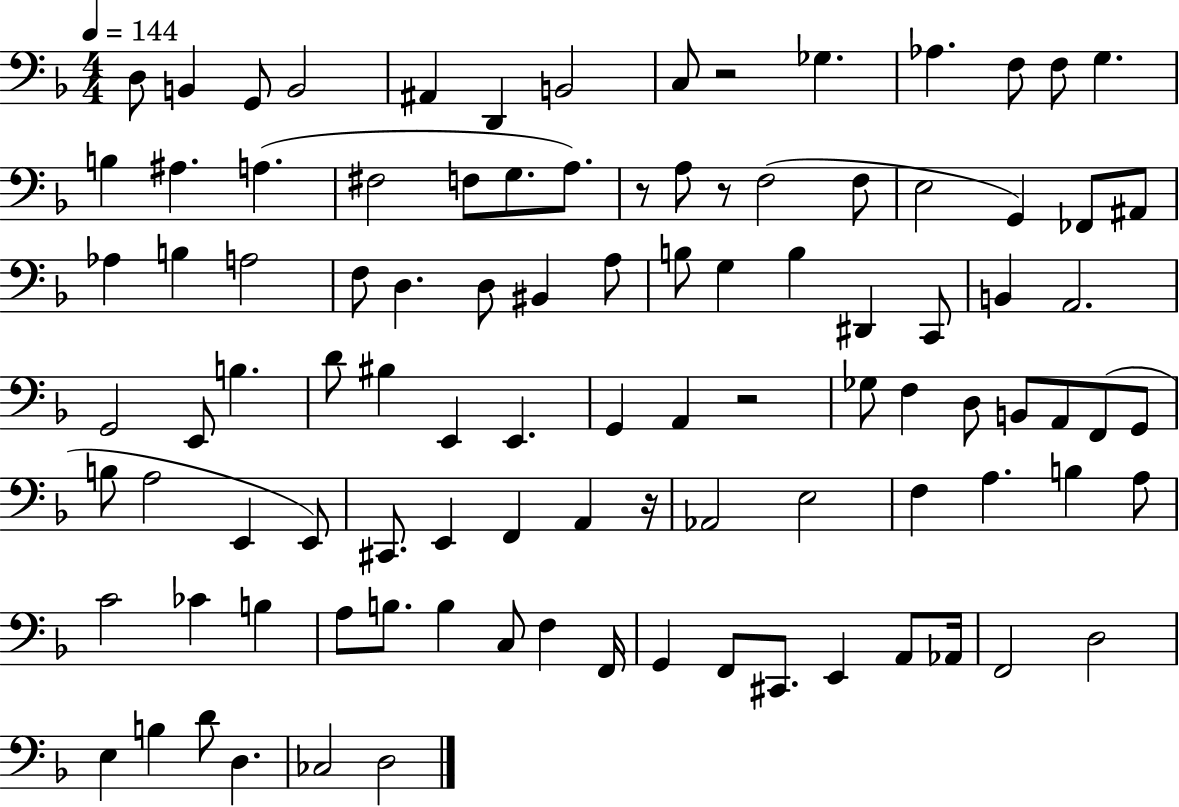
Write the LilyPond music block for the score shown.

{
  \clef bass
  \numericTimeSignature
  \time 4/4
  \key f \major
  \tempo 4 = 144
  d8 b,4 g,8 b,2 | ais,4 d,4 b,2 | c8 r2 ges4. | aes4. f8 f8 g4. | \break b4 ais4. a4.( | fis2 f8 g8. a8.) | r8 a8 r8 f2( f8 | e2 g,4) fes,8 ais,8 | \break aes4 b4 a2 | f8 d4. d8 bis,4 a8 | b8 g4 b4 dis,4 c,8 | b,4 a,2. | \break g,2 e,8 b4. | d'8 bis4 e,4 e,4. | g,4 a,4 r2 | ges8 f4 d8 b,8 a,8 f,8( g,8 | \break b8 a2 e,4 e,8) | cis,8. e,4 f,4 a,4 r16 | aes,2 e2 | f4 a4. b4 a8 | \break c'2 ces'4 b4 | a8 b8. b4 c8 f4 f,16 | g,4 f,8 cis,8. e,4 a,8 aes,16 | f,2 d2 | \break e4 b4 d'8 d4. | ces2 d2 | \bar "|."
}